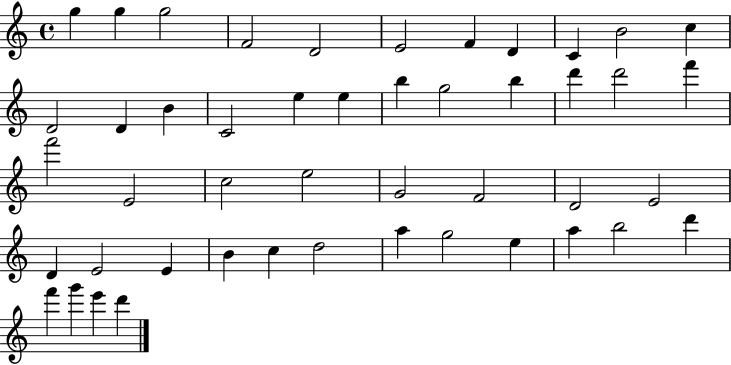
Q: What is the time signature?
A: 4/4